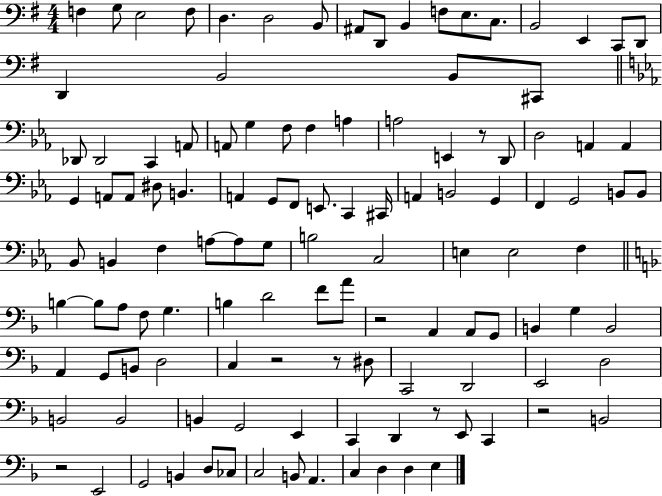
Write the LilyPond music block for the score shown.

{
  \clef bass
  \numericTimeSignature
  \time 4/4
  \key g \major
  f4 g8 e2 f8 | d4. d2 b,8 | ais,8 d,8 b,4 f8 e8. c8. | b,2 e,4 c,8 d,8 | \break d,4 b,2 b,8 cis,8 | \bar "||" \break \key c \minor des,8 des,2 c,4 a,8 | a,8 g4 f8 f4 a4 | a2 e,4 r8 d,8 | d2 a,4 a,4 | \break g,4 a,8 a,8 dis8 b,4. | a,4 g,8 f,8 e,8. c,4 cis,16 | a,4 b,2 g,4 | f,4 g,2 b,8 b,8 | \break bes,8 b,4 f4 a8~ a8 g8 | b2 c2 | e4 e2 f4 | \bar "||" \break \key d \minor b4~ b8 a8 f8 g4. | b4 d'2 f'8 a'8 | r2 a,4 a,8 g,8 | b,4 g4 b,2 | \break a,4 g,8 b,8 d2 | c4 r2 r8 dis8 | c,2 d,2 | e,2 d2 | \break b,2 b,2 | b,4 g,2 e,4 | c,4 d,4 r8 e,8 c,4 | r2 b,2 | \break r2 e,2 | g,2 b,4 d8 ces8 | c2 b,8 a,4. | c4 d4 d4 e4 | \break \bar "|."
}